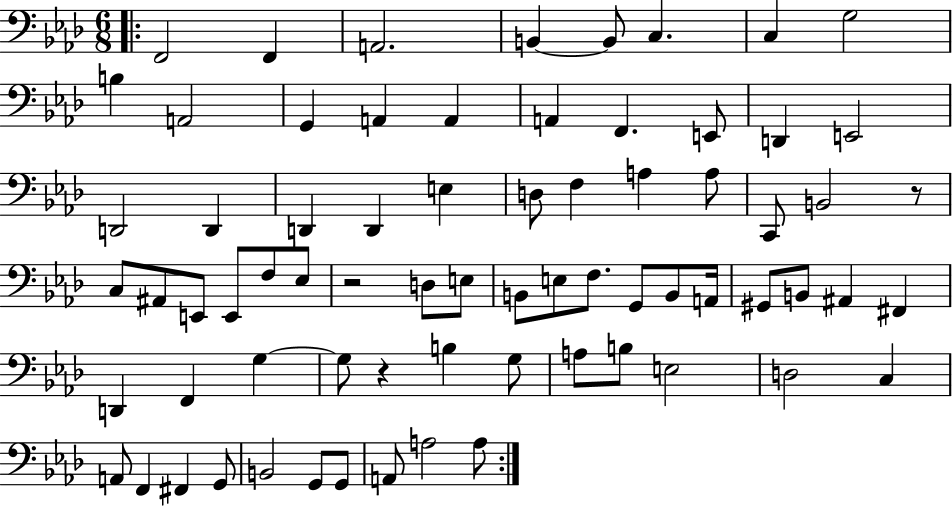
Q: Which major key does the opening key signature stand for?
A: Ab major